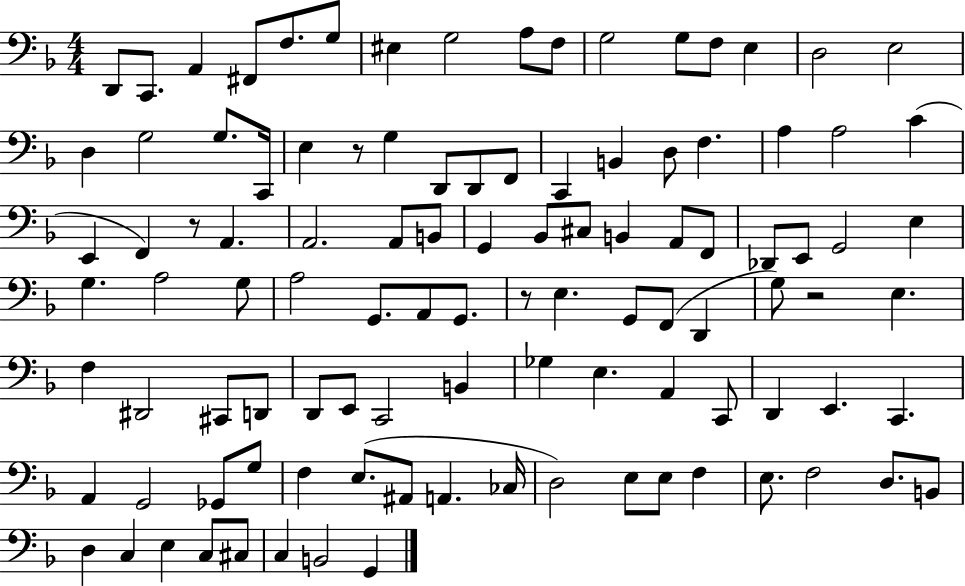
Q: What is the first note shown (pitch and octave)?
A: D2